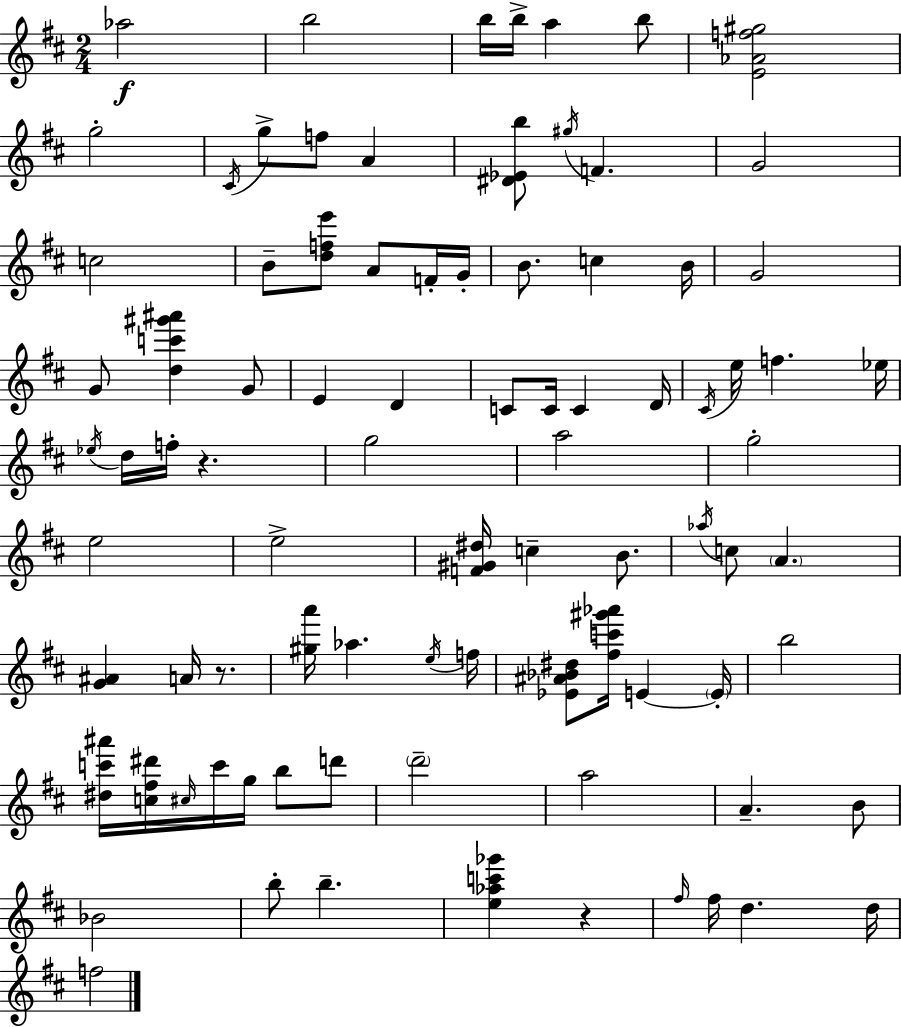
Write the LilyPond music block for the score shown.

{
  \clef treble
  \numericTimeSignature
  \time 2/4
  \key d \major
  aes''2\f | b''2 | b''16 b''16-> a''4 b''8 | <e' aes' f'' gis''>2 | \break g''2-. | \acciaccatura { cis'16 } g''8-> f''8 a'4 | <dis' ees' b''>8 \acciaccatura { gis''16 } f'4. | g'2 | \break c''2 | b'8-- <d'' f'' e'''>8 a'8 f'16-. g'16-. | b'8. c''4 b'16 | g'2 | \break g'8 <d'' c''' gis''' ais'''>4 g'8 | e'4 d'4 | c'8 c'16 c'4 d'16 | \acciaccatura { cis'16 } e''16 f''4. ees''16 | \break \acciaccatura { ees''16 } d''16 f''16-. r4. | g''2 | a''2 | g''2-. | \break e''2 | e''2-> | <f' gis' dis''>16 c''4-- b'8. | \acciaccatura { aes''16 } c''8 \parenthesize a'4. | \break <g' ais'>4 a'16 r8. | <gis'' a'''>16 aes''4. \acciaccatura { e''16 } f''16 | <ees' ais' bes' dis''>8 <fis'' c''' gis''' aes'''>16 e'4~ \parenthesize e'16-. | b''2 | \break <dis'' c''' ais'''>16 <c'' fis'' dis'''>16 \grace { cis''16 } c'''16 g''16 b''8 d'''8 | \parenthesize d'''2-- | a''2 | a'4.-- b'8 | \break bes'2 | b''8-. b''4.-- | <e'' aes'' c''' ges'''>4 r4 | \grace { fis''16 } fis''16 d''4. d''16 | \break f''2 | \bar "|."
}